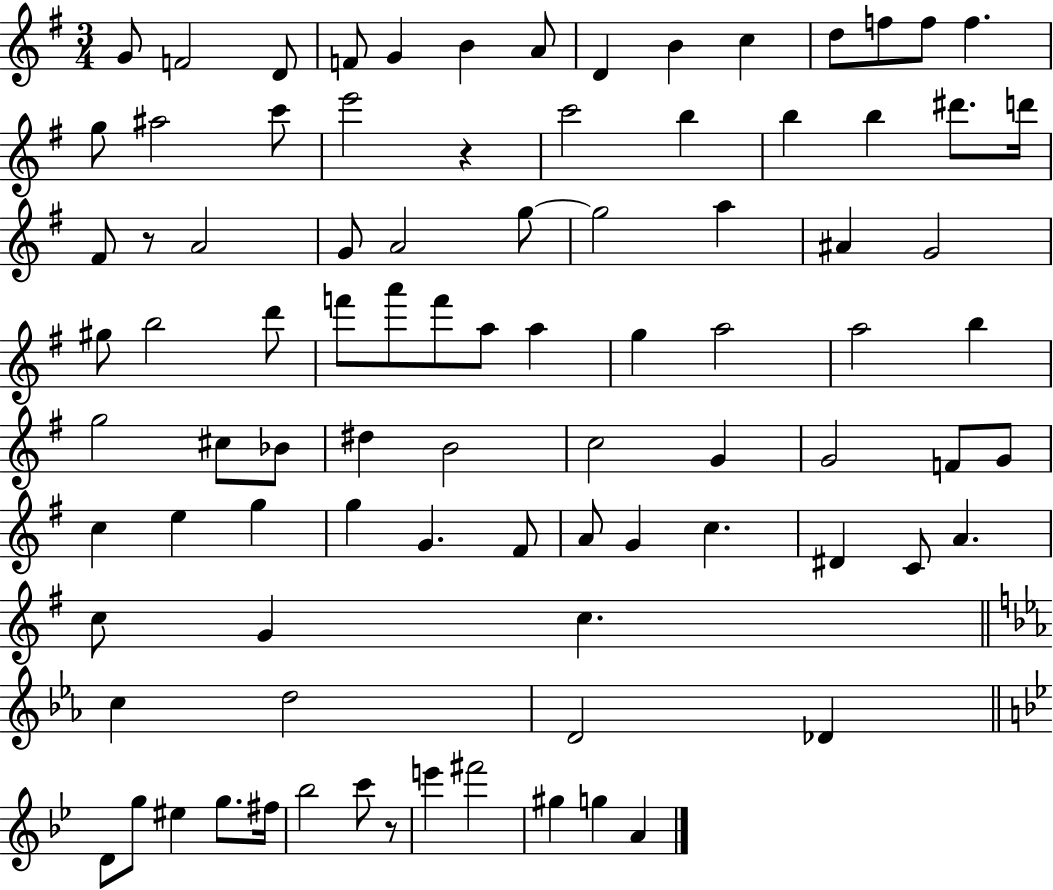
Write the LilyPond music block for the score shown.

{
  \clef treble
  \numericTimeSignature
  \time 3/4
  \key g \major
  g'8 f'2 d'8 | f'8 g'4 b'4 a'8 | d'4 b'4 c''4 | d''8 f''8 f''8 f''4. | \break g''8 ais''2 c'''8 | e'''2 r4 | c'''2 b''4 | b''4 b''4 dis'''8. d'''16 | \break fis'8 r8 a'2 | g'8 a'2 g''8~ | g''2 a''4 | ais'4 g'2 | \break gis''8 b''2 d'''8 | f'''8 a'''8 f'''8 a''8 a''4 | g''4 a''2 | a''2 b''4 | \break g''2 cis''8 bes'8 | dis''4 b'2 | c''2 g'4 | g'2 f'8 g'8 | \break c''4 e''4 g''4 | g''4 g'4. fis'8 | a'8 g'4 c''4. | dis'4 c'8 a'4. | \break c''8 g'4 c''4. | \bar "||" \break \key ees \major c''4 d''2 | d'2 des'4 | \bar "||" \break \key g \minor d'8 g''8 eis''4 g''8. fis''16 | bes''2 c'''8 r8 | e'''4 fis'''2 | gis''4 g''4 a'4 | \break \bar "|."
}